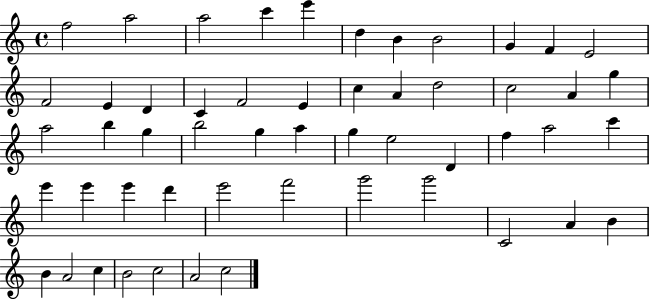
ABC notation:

X:1
T:
M:C
L:1/8
K:C
f4 a4 | a4 c'2 e'2 | d2 B2 B4 | G2 F2 E4 |
F4 E2 D2 | C2 F4 E2 | c2 A2 d4 | c4 A2 g2 |
a4 b2 g2 | b4 g2 a2 | g2 e4 D2 | f2 a4 c'2 |
e'2 e'2 e'2 d'2 | e'4 f'4 | g'4 g'4 | C4 A2 B2 |
B2 A4 c2 | B4 c4 | A4 c4 |]